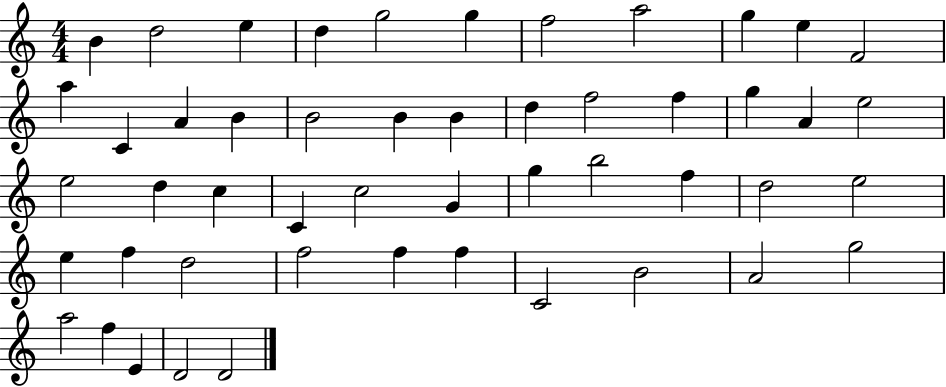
B4/q D5/h E5/q D5/q G5/h G5/q F5/h A5/h G5/q E5/q F4/h A5/q C4/q A4/q B4/q B4/h B4/q B4/q D5/q F5/h F5/q G5/q A4/q E5/h E5/h D5/q C5/q C4/q C5/h G4/q G5/q B5/h F5/q D5/h E5/h E5/q F5/q D5/h F5/h F5/q F5/q C4/h B4/h A4/h G5/h A5/h F5/q E4/q D4/h D4/h